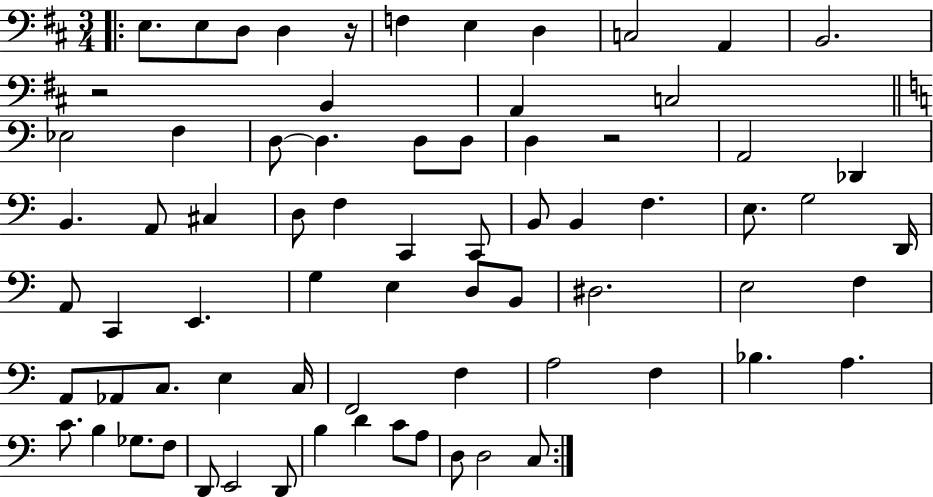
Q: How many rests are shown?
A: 3